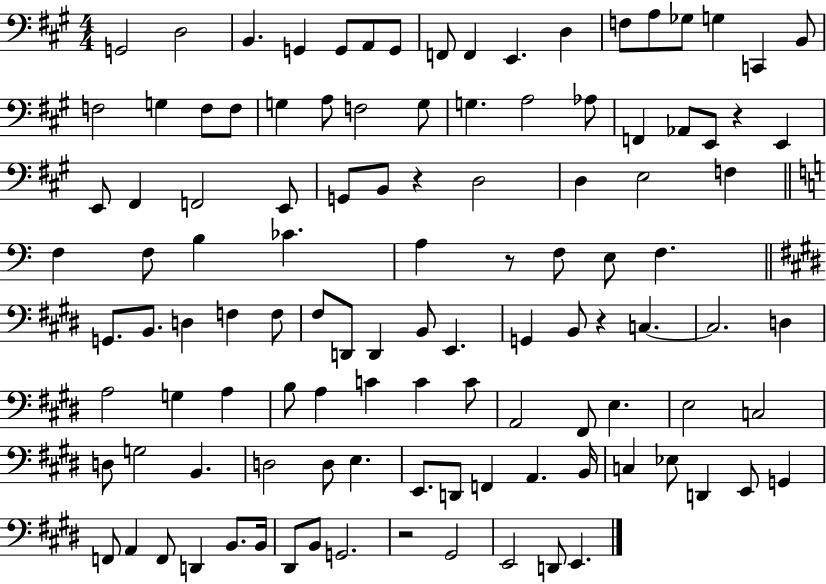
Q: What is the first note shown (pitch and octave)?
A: G2